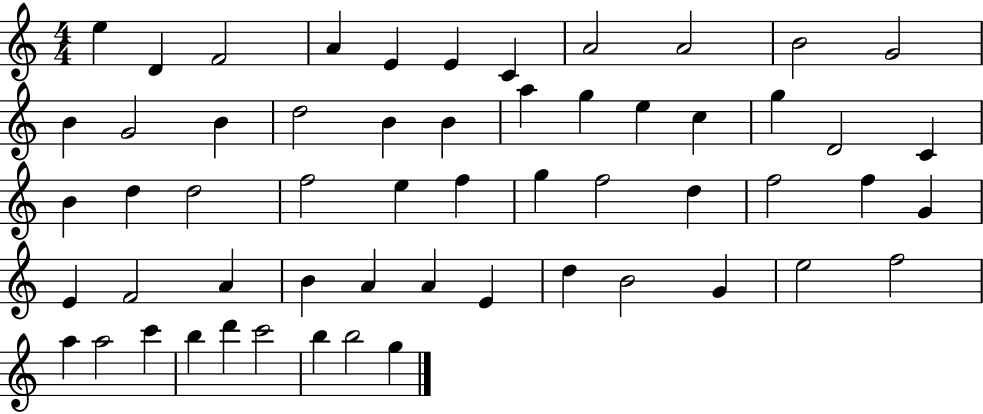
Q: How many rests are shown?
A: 0